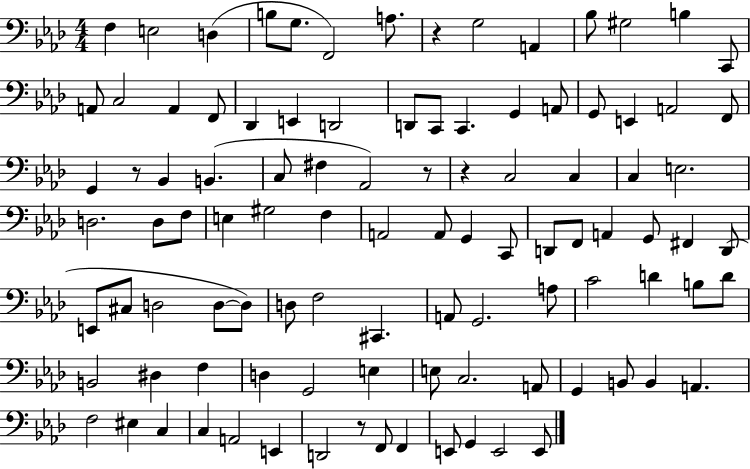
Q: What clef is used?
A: bass